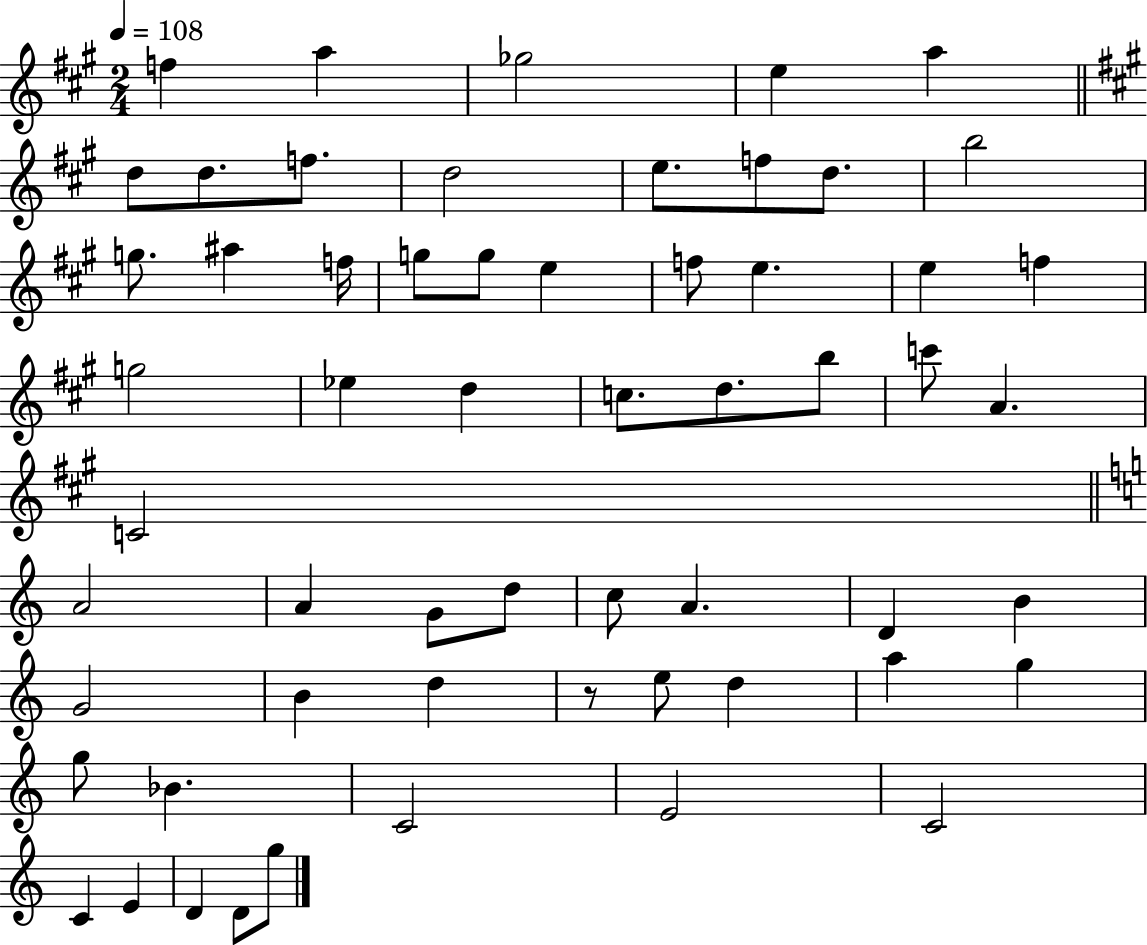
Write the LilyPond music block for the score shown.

{
  \clef treble
  \numericTimeSignature
  \time 2/4
  \key a \major
  \tempo 4 = 108
  f''4 a''4 | ges''2 | e''4 a''4 | \bar "||" \break \key a \major d''8 d''8. f''8. | d''2 | e''8. f''8 d''8. | b''2 | \break g''8. ais''4 f''16 | g''8 g''8 e''4 | f''8 e''4. | e''4 f''4 | \break g''2 | ees''4 d''4 | c''8. d''8. b''8 | c'''8 a'4. | \break c'2 | \bar "||" \break \key a \minor a'2 | a'4 g'8 d''8 | c''8 a'4. | d'4 b'4 | \break g'2 | b'4 d''4 | r8 e''8 d''4 | a''4 g''4 | \break g''8 bes'4. | c'2 | e'2 | c'2 | \break c'4 e'4 | d'4 d'8 g''8 | \bar "|."
}